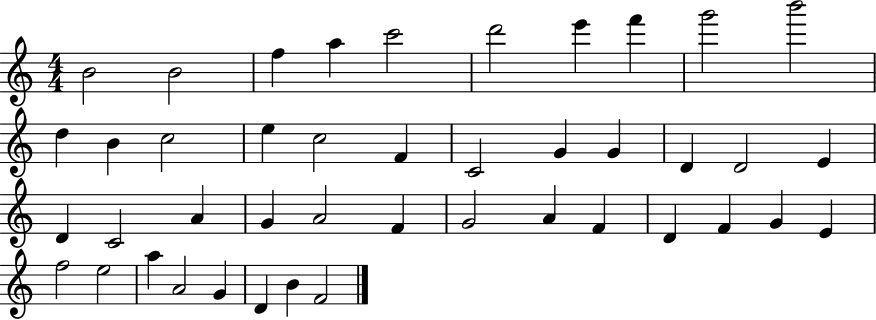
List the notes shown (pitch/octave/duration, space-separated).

B4/h B4/h F5/q A5/q C6/h D6/h E6/q F6/q G6/h B6/h D5/q B4/q C5/h E5/q C5/h F4/q C4/h G4/q G4/q D4/q D4/h E4/q D4/q C4/h A4/q G4/q A4/h F4/q G4/h A4/q F4/q D4/q F4/q G4/q E4/q F5/h E5/h A5/q A4/h G4/q D4/q B4/q F4/h